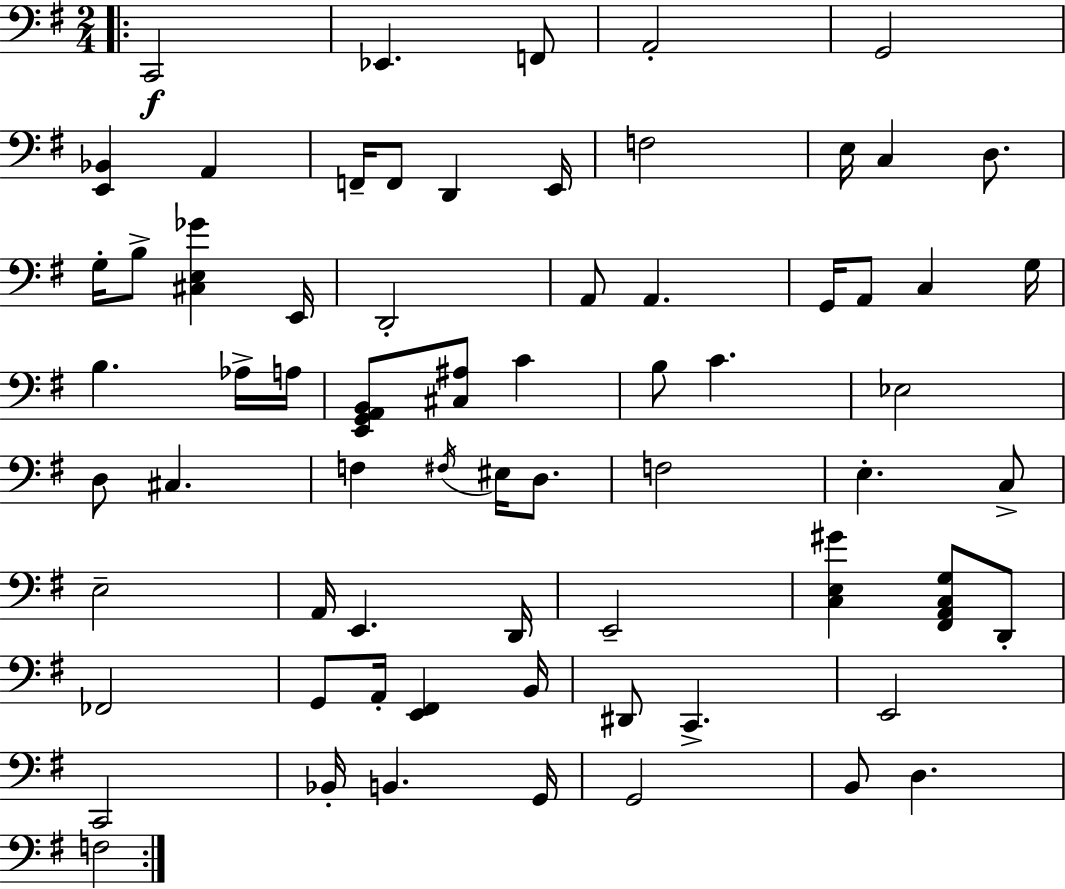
C2/h Eb2/q. F2/e A2/h G2/h [E2,Bb2]/q A2/q F2/s F2/e D2/q E2/s F3/h E3/s C3/q D3/e. G3/s B3/e [C#3,E3,Gb4]/q E2/s D2/h A2/e A2/q. G2/s A2/e C3/q G3/s B3/q. Ab3/s A3/s [E2,G2,A2,B2]/e [C#3,A#3]/e C4/q B3/e C4/q. Eb3/h D3/e C#3/q. F3/q {F#3/s} E#3/s D3/e. F3/h E3/q. C3/e E3/h A2/s E2/q. D2/s E2/h [C3,E3,G#4]/q [F#2,A2,C3,G3]/e D2/e Fb2/h G2/e A2/s [E2,F#2]/q B2/s D#2/e C2/q. E2/h C2/h Bb2/s B2/q. G2/s G2/h B2/e D3/q. F3/h